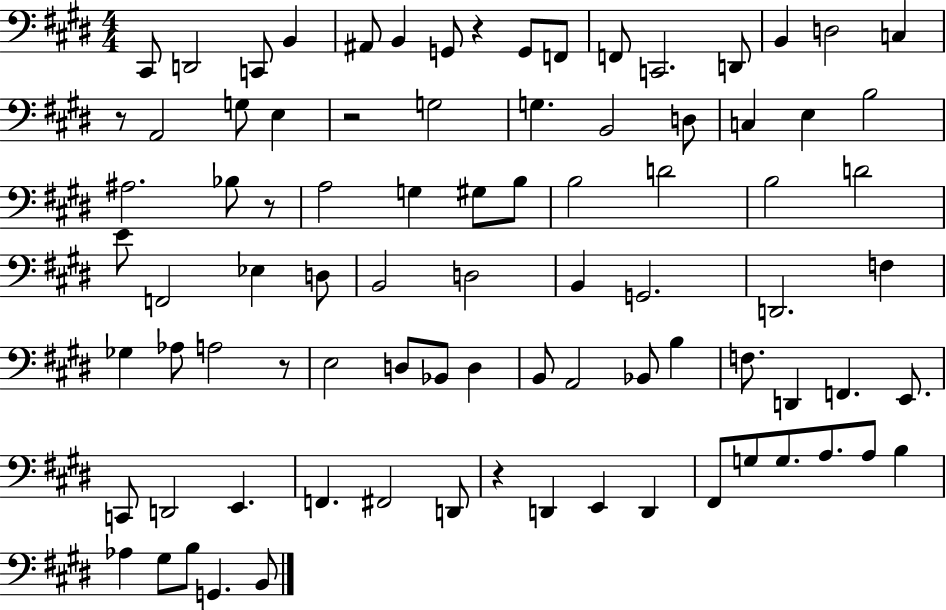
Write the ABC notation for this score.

X:1
T:
M:4/4
L:1/8
K:E clef=bass
C,, =D,,4 =C,, B,,2 | ^A,, B,,2 =G,, z2 =G,, =F,, | =F,, =C,,6 =D,, | B,,2 =D,4 =C,2 |
z A,,4 =G, E,2 | z4 =G,4 | =G,3 B,,4 =D, | =C,2 E,2 B,4 |
^A,6 _B, z | A,4 =G,2 ^G, B, | B,4 =D4 | B,4 =D4 |
E =F,,4 _E,2 =D, | B,,4 =D,4 | B,,2 =G,,6 | =D,,6 =F,2 |
_G,2 _A, =A,4 z | E,4 =D, _B,, =D,2 | B,, A,,4 _B,, =B,2 | =F,3/2 =D,,2 =F,,3 E,,3/2 |
=C,, =D,,4 E,,3 | =F,,3 ^F,,4 =D,, | z2 =D,,2 E,,2 =D,,2 | F,, =G, =G,3/2 A,3/2 A, B,2 |
_A,2 G, B, =G,,3 B,, |]